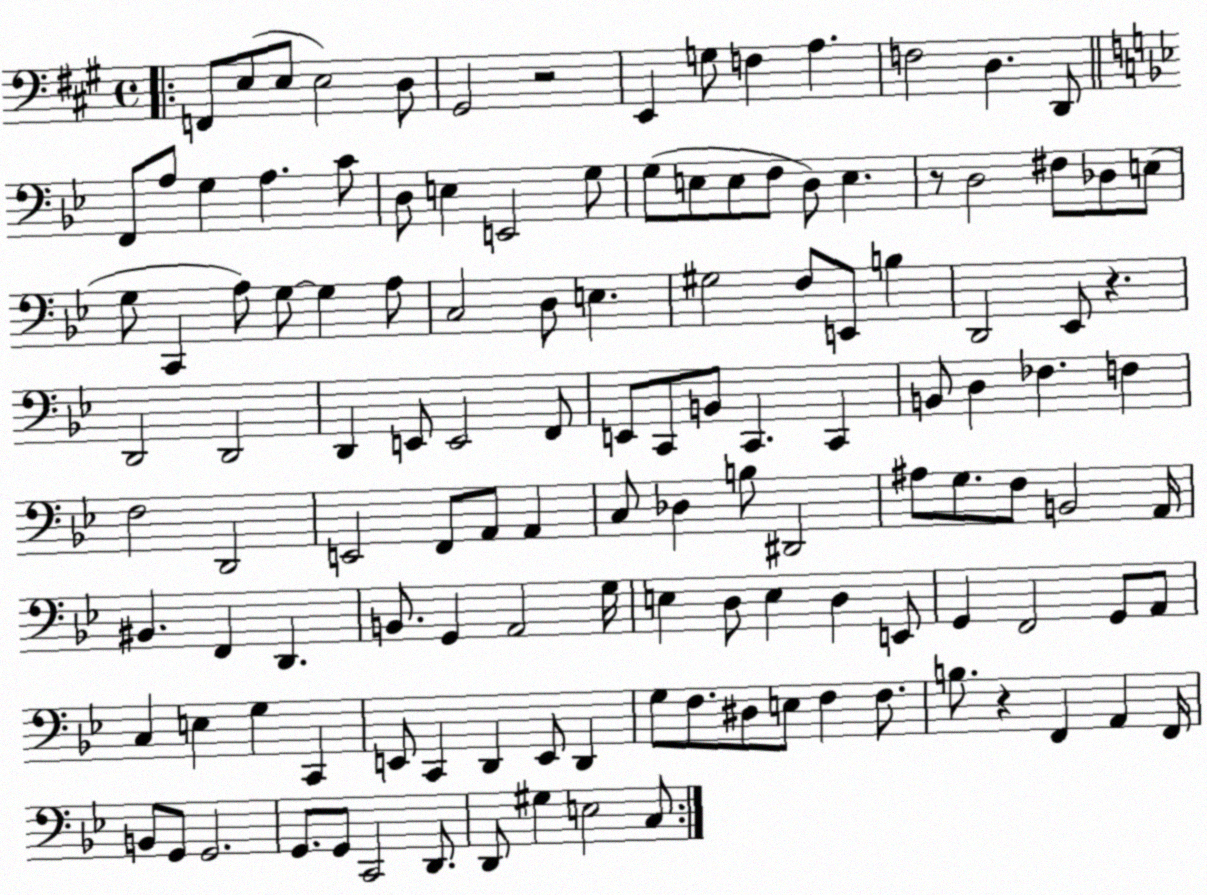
X:1
T:
M:C
L:1/8
K:A clef=bass
|: =F,, (E, E, E,4) D, | G,,4 z4 | E,,2 =G, =F,2 A,3 | =F,4 D,3 D,, ||
K:Bb clef=bass
F,, A, G,2 A,3 C | D, =E,2 =E,,4 G, | (G, =E, =E, F, D,) =E,3 | z D,4 ^F, _D, (=E, |
G, C,,2 A,) G,- G,2 A, | C,4 D, =E,3 | ^G,4 F, =E,, =B,2 | D,,4 E,, z3 |
D,,4 D,,4 | D,,2 =E,, =E,,4 F,, | =E,, C,, =B,, C,,3 C,,2 | =B,, D,2 _F,3 =F,2 |
F,4 D,,4 | =E,,4 F,, A,, A,,2 | C, _D,2 =B, ^D,,4 | ^A, G,3/2 F, =B,,4 =A,,/2 |
^B,,3 F,,2 D,,3 | =B,,3/2 G,,2 A,,4 G,/2 | =E,2 D, =E,2 D,2 =E,, | G,,2 F,,4 G,, A,, |
C,2 =E,2 G,2 C,,2 | =E,, C,,2 D,,2 =E,, D,,2 | G, F,3/2 ^D, =E, F,2 F,3/2 | =B,3/2 z2 F,,2 A,,2 F,,/2 |
=B,, G,, G,,6 | G,,3/2 G,, C,,4 D,,3/2 | D,, ^G,2 =E,4 C, :|